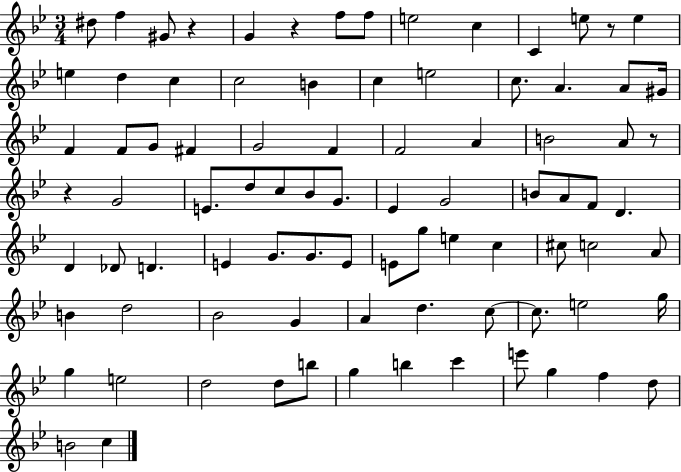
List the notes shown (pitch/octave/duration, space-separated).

D#5/e F5/q G#4/e R/q G4/q R/q F5/e F5/e E5/h C5/q C4/q E5/e R/e E5/q E5/q D5/q C5/q C5/h B4/q C5/q E5/h C5/e. A4/q. A4/e G#4/s F4/q F4/e G4/e F#4/q G4/h F4/q F4/h A4/q B4/h A4/e R/e R/q G4/h E4/e. D5/e C5/e Bb4/e G4/e. Eb4/q G4/h B4/e A4/e F4/e D4/q. D4/q Db4/e D4/q. E4/q G4/e. G4/e. E4/e E4/e G5/e E5/q C5/q C#5/e C5/h A4/e B4/q D5/h Bb4/h G4/q A4/q D5/q. C5/e C5/e. E5/h G5/s G5/q E5/h D5/h D5/e B5/e G5/q B5/q C6/q E6/e G5/q F5/q D5/e B4/h C5/q